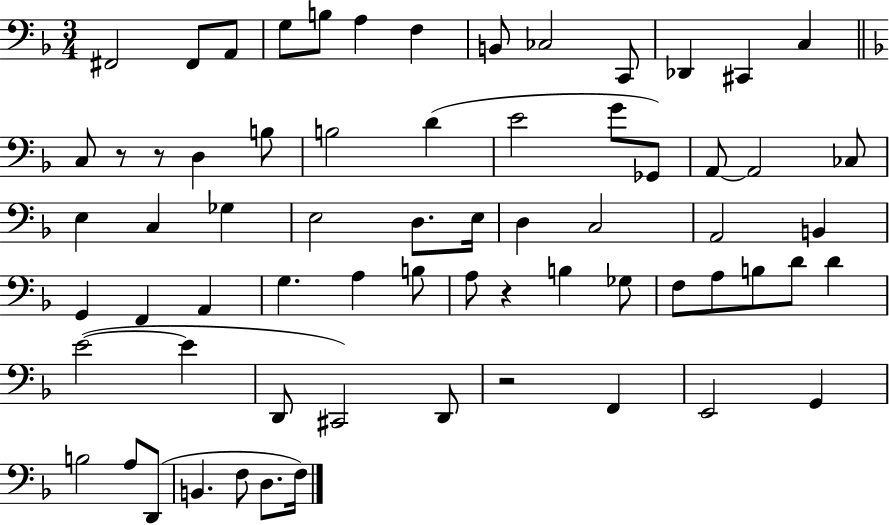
F#2/h F#2/e A2/e G3/e B3/e A3/q F3/q B2/e Cb3/h C2/e Db2/q C#2/q C3/q C3/e R/e R/e D3/q B3/e B3/h D4/q E4/h G4/e Gb2/e A2/e A2/h Cb3/e E3/q C3/q Gb3/q E3/h D3/e. E3/s D3/q C3/h A2/h B2/q G2/q F2/q A2/q G3/q. A3/q B3/e A3/e R/q B3/q Gb3/e F3/e A3/e B3/e D4/e D4/q E4/h E4/q D2/e C#2/h D2/e R/h F2/q E2/h G2/q B3/h A3/e D2/e B2/q. F3/e D3/e. F3/s